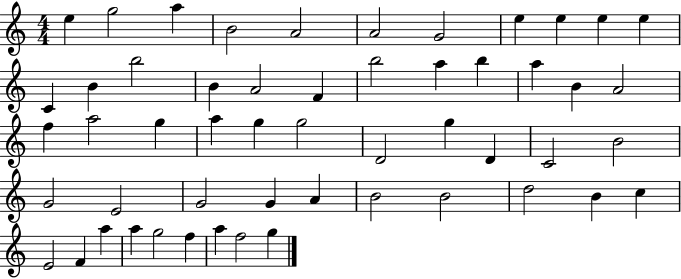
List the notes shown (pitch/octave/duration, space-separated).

E5/q G5/h A5/q B4/h A4/h A4/h G4/h E5/q E5/q E5/q E5/q C4/q B4/q B5/h B4/q A4/h F4/q B5/h A5/q B5/q A5/q B4/q A4/h F5/q A5/h G5/q A5/q G5/q G5/h D4/h G5/q D4/q C4/h B4/h G4/h E4/h G4/h G4/q A4/q B4/h B4/h D5/h B4/q C5/q E4/h F4/q A5/q A5/q G5/h F5/q A5/q F5/h G5/q